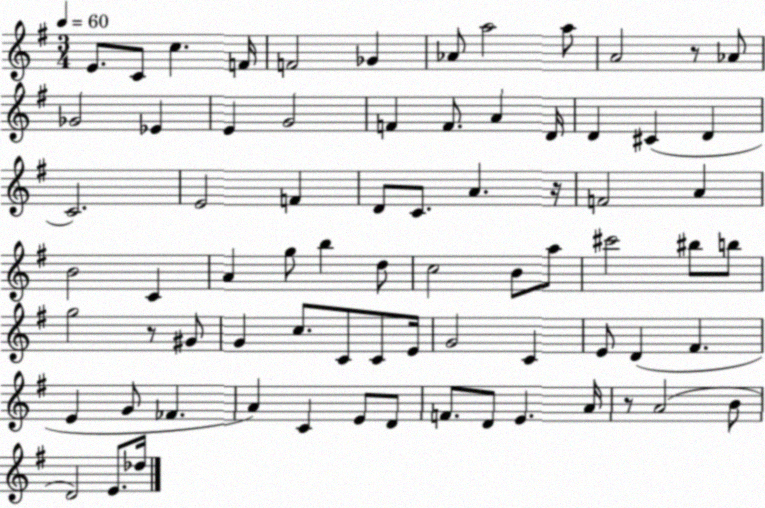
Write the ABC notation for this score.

X:1
T:
M:3/4
L:1/8
Q:1/4=60
K:G
E3/2 C c3 =F/2 | =F4 _G2 | _A =a4 =a | A4 z _A |
_G4 _E2 | E2 G4 | =F2 =F3/2 A2 D/2 | D2 (^C2 D2 |
C6) | E4 =F2 | D C3/2 A3 z/2 | =F4 A2 |
B4 C2 | A2 g b2 d | c4 B a | ^c'4 ^b =b |
g4 z ^G | G2 c3/2 C C E/2 | G4 C2 | E (D2 F3 |
E2 G _F3 | A2) C2 E D | =F3/2 D E3 A/2 | z (A4 B |
D4) E3/2 _d/2 |]